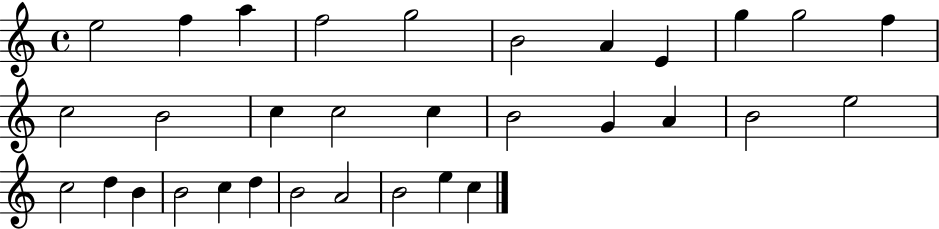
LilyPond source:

{
  \clef treble
  \time 4/4
  \defaultTimeSignature
  \key c \major
  e''2 f''4 a''4 | f''2 g''2 | b'2 a'4 e'4 | g''4 g''2 f''4 | \break c''2 b'2 | c''4 c''2 c''4 | b'2 g'4 a'4 | b'2 e''2 | \break c''2 d''4 b'4 | b'2 c''4 d''4 | b'2 a'2 | b'2 e''4 c''4 | \break \bar "|."
}